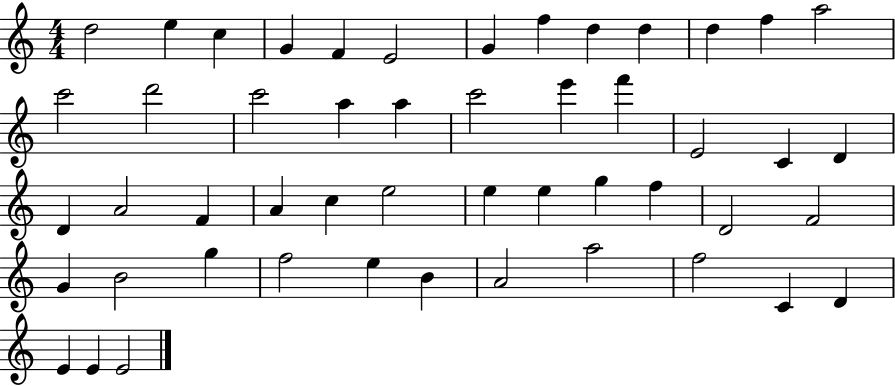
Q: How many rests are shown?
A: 0